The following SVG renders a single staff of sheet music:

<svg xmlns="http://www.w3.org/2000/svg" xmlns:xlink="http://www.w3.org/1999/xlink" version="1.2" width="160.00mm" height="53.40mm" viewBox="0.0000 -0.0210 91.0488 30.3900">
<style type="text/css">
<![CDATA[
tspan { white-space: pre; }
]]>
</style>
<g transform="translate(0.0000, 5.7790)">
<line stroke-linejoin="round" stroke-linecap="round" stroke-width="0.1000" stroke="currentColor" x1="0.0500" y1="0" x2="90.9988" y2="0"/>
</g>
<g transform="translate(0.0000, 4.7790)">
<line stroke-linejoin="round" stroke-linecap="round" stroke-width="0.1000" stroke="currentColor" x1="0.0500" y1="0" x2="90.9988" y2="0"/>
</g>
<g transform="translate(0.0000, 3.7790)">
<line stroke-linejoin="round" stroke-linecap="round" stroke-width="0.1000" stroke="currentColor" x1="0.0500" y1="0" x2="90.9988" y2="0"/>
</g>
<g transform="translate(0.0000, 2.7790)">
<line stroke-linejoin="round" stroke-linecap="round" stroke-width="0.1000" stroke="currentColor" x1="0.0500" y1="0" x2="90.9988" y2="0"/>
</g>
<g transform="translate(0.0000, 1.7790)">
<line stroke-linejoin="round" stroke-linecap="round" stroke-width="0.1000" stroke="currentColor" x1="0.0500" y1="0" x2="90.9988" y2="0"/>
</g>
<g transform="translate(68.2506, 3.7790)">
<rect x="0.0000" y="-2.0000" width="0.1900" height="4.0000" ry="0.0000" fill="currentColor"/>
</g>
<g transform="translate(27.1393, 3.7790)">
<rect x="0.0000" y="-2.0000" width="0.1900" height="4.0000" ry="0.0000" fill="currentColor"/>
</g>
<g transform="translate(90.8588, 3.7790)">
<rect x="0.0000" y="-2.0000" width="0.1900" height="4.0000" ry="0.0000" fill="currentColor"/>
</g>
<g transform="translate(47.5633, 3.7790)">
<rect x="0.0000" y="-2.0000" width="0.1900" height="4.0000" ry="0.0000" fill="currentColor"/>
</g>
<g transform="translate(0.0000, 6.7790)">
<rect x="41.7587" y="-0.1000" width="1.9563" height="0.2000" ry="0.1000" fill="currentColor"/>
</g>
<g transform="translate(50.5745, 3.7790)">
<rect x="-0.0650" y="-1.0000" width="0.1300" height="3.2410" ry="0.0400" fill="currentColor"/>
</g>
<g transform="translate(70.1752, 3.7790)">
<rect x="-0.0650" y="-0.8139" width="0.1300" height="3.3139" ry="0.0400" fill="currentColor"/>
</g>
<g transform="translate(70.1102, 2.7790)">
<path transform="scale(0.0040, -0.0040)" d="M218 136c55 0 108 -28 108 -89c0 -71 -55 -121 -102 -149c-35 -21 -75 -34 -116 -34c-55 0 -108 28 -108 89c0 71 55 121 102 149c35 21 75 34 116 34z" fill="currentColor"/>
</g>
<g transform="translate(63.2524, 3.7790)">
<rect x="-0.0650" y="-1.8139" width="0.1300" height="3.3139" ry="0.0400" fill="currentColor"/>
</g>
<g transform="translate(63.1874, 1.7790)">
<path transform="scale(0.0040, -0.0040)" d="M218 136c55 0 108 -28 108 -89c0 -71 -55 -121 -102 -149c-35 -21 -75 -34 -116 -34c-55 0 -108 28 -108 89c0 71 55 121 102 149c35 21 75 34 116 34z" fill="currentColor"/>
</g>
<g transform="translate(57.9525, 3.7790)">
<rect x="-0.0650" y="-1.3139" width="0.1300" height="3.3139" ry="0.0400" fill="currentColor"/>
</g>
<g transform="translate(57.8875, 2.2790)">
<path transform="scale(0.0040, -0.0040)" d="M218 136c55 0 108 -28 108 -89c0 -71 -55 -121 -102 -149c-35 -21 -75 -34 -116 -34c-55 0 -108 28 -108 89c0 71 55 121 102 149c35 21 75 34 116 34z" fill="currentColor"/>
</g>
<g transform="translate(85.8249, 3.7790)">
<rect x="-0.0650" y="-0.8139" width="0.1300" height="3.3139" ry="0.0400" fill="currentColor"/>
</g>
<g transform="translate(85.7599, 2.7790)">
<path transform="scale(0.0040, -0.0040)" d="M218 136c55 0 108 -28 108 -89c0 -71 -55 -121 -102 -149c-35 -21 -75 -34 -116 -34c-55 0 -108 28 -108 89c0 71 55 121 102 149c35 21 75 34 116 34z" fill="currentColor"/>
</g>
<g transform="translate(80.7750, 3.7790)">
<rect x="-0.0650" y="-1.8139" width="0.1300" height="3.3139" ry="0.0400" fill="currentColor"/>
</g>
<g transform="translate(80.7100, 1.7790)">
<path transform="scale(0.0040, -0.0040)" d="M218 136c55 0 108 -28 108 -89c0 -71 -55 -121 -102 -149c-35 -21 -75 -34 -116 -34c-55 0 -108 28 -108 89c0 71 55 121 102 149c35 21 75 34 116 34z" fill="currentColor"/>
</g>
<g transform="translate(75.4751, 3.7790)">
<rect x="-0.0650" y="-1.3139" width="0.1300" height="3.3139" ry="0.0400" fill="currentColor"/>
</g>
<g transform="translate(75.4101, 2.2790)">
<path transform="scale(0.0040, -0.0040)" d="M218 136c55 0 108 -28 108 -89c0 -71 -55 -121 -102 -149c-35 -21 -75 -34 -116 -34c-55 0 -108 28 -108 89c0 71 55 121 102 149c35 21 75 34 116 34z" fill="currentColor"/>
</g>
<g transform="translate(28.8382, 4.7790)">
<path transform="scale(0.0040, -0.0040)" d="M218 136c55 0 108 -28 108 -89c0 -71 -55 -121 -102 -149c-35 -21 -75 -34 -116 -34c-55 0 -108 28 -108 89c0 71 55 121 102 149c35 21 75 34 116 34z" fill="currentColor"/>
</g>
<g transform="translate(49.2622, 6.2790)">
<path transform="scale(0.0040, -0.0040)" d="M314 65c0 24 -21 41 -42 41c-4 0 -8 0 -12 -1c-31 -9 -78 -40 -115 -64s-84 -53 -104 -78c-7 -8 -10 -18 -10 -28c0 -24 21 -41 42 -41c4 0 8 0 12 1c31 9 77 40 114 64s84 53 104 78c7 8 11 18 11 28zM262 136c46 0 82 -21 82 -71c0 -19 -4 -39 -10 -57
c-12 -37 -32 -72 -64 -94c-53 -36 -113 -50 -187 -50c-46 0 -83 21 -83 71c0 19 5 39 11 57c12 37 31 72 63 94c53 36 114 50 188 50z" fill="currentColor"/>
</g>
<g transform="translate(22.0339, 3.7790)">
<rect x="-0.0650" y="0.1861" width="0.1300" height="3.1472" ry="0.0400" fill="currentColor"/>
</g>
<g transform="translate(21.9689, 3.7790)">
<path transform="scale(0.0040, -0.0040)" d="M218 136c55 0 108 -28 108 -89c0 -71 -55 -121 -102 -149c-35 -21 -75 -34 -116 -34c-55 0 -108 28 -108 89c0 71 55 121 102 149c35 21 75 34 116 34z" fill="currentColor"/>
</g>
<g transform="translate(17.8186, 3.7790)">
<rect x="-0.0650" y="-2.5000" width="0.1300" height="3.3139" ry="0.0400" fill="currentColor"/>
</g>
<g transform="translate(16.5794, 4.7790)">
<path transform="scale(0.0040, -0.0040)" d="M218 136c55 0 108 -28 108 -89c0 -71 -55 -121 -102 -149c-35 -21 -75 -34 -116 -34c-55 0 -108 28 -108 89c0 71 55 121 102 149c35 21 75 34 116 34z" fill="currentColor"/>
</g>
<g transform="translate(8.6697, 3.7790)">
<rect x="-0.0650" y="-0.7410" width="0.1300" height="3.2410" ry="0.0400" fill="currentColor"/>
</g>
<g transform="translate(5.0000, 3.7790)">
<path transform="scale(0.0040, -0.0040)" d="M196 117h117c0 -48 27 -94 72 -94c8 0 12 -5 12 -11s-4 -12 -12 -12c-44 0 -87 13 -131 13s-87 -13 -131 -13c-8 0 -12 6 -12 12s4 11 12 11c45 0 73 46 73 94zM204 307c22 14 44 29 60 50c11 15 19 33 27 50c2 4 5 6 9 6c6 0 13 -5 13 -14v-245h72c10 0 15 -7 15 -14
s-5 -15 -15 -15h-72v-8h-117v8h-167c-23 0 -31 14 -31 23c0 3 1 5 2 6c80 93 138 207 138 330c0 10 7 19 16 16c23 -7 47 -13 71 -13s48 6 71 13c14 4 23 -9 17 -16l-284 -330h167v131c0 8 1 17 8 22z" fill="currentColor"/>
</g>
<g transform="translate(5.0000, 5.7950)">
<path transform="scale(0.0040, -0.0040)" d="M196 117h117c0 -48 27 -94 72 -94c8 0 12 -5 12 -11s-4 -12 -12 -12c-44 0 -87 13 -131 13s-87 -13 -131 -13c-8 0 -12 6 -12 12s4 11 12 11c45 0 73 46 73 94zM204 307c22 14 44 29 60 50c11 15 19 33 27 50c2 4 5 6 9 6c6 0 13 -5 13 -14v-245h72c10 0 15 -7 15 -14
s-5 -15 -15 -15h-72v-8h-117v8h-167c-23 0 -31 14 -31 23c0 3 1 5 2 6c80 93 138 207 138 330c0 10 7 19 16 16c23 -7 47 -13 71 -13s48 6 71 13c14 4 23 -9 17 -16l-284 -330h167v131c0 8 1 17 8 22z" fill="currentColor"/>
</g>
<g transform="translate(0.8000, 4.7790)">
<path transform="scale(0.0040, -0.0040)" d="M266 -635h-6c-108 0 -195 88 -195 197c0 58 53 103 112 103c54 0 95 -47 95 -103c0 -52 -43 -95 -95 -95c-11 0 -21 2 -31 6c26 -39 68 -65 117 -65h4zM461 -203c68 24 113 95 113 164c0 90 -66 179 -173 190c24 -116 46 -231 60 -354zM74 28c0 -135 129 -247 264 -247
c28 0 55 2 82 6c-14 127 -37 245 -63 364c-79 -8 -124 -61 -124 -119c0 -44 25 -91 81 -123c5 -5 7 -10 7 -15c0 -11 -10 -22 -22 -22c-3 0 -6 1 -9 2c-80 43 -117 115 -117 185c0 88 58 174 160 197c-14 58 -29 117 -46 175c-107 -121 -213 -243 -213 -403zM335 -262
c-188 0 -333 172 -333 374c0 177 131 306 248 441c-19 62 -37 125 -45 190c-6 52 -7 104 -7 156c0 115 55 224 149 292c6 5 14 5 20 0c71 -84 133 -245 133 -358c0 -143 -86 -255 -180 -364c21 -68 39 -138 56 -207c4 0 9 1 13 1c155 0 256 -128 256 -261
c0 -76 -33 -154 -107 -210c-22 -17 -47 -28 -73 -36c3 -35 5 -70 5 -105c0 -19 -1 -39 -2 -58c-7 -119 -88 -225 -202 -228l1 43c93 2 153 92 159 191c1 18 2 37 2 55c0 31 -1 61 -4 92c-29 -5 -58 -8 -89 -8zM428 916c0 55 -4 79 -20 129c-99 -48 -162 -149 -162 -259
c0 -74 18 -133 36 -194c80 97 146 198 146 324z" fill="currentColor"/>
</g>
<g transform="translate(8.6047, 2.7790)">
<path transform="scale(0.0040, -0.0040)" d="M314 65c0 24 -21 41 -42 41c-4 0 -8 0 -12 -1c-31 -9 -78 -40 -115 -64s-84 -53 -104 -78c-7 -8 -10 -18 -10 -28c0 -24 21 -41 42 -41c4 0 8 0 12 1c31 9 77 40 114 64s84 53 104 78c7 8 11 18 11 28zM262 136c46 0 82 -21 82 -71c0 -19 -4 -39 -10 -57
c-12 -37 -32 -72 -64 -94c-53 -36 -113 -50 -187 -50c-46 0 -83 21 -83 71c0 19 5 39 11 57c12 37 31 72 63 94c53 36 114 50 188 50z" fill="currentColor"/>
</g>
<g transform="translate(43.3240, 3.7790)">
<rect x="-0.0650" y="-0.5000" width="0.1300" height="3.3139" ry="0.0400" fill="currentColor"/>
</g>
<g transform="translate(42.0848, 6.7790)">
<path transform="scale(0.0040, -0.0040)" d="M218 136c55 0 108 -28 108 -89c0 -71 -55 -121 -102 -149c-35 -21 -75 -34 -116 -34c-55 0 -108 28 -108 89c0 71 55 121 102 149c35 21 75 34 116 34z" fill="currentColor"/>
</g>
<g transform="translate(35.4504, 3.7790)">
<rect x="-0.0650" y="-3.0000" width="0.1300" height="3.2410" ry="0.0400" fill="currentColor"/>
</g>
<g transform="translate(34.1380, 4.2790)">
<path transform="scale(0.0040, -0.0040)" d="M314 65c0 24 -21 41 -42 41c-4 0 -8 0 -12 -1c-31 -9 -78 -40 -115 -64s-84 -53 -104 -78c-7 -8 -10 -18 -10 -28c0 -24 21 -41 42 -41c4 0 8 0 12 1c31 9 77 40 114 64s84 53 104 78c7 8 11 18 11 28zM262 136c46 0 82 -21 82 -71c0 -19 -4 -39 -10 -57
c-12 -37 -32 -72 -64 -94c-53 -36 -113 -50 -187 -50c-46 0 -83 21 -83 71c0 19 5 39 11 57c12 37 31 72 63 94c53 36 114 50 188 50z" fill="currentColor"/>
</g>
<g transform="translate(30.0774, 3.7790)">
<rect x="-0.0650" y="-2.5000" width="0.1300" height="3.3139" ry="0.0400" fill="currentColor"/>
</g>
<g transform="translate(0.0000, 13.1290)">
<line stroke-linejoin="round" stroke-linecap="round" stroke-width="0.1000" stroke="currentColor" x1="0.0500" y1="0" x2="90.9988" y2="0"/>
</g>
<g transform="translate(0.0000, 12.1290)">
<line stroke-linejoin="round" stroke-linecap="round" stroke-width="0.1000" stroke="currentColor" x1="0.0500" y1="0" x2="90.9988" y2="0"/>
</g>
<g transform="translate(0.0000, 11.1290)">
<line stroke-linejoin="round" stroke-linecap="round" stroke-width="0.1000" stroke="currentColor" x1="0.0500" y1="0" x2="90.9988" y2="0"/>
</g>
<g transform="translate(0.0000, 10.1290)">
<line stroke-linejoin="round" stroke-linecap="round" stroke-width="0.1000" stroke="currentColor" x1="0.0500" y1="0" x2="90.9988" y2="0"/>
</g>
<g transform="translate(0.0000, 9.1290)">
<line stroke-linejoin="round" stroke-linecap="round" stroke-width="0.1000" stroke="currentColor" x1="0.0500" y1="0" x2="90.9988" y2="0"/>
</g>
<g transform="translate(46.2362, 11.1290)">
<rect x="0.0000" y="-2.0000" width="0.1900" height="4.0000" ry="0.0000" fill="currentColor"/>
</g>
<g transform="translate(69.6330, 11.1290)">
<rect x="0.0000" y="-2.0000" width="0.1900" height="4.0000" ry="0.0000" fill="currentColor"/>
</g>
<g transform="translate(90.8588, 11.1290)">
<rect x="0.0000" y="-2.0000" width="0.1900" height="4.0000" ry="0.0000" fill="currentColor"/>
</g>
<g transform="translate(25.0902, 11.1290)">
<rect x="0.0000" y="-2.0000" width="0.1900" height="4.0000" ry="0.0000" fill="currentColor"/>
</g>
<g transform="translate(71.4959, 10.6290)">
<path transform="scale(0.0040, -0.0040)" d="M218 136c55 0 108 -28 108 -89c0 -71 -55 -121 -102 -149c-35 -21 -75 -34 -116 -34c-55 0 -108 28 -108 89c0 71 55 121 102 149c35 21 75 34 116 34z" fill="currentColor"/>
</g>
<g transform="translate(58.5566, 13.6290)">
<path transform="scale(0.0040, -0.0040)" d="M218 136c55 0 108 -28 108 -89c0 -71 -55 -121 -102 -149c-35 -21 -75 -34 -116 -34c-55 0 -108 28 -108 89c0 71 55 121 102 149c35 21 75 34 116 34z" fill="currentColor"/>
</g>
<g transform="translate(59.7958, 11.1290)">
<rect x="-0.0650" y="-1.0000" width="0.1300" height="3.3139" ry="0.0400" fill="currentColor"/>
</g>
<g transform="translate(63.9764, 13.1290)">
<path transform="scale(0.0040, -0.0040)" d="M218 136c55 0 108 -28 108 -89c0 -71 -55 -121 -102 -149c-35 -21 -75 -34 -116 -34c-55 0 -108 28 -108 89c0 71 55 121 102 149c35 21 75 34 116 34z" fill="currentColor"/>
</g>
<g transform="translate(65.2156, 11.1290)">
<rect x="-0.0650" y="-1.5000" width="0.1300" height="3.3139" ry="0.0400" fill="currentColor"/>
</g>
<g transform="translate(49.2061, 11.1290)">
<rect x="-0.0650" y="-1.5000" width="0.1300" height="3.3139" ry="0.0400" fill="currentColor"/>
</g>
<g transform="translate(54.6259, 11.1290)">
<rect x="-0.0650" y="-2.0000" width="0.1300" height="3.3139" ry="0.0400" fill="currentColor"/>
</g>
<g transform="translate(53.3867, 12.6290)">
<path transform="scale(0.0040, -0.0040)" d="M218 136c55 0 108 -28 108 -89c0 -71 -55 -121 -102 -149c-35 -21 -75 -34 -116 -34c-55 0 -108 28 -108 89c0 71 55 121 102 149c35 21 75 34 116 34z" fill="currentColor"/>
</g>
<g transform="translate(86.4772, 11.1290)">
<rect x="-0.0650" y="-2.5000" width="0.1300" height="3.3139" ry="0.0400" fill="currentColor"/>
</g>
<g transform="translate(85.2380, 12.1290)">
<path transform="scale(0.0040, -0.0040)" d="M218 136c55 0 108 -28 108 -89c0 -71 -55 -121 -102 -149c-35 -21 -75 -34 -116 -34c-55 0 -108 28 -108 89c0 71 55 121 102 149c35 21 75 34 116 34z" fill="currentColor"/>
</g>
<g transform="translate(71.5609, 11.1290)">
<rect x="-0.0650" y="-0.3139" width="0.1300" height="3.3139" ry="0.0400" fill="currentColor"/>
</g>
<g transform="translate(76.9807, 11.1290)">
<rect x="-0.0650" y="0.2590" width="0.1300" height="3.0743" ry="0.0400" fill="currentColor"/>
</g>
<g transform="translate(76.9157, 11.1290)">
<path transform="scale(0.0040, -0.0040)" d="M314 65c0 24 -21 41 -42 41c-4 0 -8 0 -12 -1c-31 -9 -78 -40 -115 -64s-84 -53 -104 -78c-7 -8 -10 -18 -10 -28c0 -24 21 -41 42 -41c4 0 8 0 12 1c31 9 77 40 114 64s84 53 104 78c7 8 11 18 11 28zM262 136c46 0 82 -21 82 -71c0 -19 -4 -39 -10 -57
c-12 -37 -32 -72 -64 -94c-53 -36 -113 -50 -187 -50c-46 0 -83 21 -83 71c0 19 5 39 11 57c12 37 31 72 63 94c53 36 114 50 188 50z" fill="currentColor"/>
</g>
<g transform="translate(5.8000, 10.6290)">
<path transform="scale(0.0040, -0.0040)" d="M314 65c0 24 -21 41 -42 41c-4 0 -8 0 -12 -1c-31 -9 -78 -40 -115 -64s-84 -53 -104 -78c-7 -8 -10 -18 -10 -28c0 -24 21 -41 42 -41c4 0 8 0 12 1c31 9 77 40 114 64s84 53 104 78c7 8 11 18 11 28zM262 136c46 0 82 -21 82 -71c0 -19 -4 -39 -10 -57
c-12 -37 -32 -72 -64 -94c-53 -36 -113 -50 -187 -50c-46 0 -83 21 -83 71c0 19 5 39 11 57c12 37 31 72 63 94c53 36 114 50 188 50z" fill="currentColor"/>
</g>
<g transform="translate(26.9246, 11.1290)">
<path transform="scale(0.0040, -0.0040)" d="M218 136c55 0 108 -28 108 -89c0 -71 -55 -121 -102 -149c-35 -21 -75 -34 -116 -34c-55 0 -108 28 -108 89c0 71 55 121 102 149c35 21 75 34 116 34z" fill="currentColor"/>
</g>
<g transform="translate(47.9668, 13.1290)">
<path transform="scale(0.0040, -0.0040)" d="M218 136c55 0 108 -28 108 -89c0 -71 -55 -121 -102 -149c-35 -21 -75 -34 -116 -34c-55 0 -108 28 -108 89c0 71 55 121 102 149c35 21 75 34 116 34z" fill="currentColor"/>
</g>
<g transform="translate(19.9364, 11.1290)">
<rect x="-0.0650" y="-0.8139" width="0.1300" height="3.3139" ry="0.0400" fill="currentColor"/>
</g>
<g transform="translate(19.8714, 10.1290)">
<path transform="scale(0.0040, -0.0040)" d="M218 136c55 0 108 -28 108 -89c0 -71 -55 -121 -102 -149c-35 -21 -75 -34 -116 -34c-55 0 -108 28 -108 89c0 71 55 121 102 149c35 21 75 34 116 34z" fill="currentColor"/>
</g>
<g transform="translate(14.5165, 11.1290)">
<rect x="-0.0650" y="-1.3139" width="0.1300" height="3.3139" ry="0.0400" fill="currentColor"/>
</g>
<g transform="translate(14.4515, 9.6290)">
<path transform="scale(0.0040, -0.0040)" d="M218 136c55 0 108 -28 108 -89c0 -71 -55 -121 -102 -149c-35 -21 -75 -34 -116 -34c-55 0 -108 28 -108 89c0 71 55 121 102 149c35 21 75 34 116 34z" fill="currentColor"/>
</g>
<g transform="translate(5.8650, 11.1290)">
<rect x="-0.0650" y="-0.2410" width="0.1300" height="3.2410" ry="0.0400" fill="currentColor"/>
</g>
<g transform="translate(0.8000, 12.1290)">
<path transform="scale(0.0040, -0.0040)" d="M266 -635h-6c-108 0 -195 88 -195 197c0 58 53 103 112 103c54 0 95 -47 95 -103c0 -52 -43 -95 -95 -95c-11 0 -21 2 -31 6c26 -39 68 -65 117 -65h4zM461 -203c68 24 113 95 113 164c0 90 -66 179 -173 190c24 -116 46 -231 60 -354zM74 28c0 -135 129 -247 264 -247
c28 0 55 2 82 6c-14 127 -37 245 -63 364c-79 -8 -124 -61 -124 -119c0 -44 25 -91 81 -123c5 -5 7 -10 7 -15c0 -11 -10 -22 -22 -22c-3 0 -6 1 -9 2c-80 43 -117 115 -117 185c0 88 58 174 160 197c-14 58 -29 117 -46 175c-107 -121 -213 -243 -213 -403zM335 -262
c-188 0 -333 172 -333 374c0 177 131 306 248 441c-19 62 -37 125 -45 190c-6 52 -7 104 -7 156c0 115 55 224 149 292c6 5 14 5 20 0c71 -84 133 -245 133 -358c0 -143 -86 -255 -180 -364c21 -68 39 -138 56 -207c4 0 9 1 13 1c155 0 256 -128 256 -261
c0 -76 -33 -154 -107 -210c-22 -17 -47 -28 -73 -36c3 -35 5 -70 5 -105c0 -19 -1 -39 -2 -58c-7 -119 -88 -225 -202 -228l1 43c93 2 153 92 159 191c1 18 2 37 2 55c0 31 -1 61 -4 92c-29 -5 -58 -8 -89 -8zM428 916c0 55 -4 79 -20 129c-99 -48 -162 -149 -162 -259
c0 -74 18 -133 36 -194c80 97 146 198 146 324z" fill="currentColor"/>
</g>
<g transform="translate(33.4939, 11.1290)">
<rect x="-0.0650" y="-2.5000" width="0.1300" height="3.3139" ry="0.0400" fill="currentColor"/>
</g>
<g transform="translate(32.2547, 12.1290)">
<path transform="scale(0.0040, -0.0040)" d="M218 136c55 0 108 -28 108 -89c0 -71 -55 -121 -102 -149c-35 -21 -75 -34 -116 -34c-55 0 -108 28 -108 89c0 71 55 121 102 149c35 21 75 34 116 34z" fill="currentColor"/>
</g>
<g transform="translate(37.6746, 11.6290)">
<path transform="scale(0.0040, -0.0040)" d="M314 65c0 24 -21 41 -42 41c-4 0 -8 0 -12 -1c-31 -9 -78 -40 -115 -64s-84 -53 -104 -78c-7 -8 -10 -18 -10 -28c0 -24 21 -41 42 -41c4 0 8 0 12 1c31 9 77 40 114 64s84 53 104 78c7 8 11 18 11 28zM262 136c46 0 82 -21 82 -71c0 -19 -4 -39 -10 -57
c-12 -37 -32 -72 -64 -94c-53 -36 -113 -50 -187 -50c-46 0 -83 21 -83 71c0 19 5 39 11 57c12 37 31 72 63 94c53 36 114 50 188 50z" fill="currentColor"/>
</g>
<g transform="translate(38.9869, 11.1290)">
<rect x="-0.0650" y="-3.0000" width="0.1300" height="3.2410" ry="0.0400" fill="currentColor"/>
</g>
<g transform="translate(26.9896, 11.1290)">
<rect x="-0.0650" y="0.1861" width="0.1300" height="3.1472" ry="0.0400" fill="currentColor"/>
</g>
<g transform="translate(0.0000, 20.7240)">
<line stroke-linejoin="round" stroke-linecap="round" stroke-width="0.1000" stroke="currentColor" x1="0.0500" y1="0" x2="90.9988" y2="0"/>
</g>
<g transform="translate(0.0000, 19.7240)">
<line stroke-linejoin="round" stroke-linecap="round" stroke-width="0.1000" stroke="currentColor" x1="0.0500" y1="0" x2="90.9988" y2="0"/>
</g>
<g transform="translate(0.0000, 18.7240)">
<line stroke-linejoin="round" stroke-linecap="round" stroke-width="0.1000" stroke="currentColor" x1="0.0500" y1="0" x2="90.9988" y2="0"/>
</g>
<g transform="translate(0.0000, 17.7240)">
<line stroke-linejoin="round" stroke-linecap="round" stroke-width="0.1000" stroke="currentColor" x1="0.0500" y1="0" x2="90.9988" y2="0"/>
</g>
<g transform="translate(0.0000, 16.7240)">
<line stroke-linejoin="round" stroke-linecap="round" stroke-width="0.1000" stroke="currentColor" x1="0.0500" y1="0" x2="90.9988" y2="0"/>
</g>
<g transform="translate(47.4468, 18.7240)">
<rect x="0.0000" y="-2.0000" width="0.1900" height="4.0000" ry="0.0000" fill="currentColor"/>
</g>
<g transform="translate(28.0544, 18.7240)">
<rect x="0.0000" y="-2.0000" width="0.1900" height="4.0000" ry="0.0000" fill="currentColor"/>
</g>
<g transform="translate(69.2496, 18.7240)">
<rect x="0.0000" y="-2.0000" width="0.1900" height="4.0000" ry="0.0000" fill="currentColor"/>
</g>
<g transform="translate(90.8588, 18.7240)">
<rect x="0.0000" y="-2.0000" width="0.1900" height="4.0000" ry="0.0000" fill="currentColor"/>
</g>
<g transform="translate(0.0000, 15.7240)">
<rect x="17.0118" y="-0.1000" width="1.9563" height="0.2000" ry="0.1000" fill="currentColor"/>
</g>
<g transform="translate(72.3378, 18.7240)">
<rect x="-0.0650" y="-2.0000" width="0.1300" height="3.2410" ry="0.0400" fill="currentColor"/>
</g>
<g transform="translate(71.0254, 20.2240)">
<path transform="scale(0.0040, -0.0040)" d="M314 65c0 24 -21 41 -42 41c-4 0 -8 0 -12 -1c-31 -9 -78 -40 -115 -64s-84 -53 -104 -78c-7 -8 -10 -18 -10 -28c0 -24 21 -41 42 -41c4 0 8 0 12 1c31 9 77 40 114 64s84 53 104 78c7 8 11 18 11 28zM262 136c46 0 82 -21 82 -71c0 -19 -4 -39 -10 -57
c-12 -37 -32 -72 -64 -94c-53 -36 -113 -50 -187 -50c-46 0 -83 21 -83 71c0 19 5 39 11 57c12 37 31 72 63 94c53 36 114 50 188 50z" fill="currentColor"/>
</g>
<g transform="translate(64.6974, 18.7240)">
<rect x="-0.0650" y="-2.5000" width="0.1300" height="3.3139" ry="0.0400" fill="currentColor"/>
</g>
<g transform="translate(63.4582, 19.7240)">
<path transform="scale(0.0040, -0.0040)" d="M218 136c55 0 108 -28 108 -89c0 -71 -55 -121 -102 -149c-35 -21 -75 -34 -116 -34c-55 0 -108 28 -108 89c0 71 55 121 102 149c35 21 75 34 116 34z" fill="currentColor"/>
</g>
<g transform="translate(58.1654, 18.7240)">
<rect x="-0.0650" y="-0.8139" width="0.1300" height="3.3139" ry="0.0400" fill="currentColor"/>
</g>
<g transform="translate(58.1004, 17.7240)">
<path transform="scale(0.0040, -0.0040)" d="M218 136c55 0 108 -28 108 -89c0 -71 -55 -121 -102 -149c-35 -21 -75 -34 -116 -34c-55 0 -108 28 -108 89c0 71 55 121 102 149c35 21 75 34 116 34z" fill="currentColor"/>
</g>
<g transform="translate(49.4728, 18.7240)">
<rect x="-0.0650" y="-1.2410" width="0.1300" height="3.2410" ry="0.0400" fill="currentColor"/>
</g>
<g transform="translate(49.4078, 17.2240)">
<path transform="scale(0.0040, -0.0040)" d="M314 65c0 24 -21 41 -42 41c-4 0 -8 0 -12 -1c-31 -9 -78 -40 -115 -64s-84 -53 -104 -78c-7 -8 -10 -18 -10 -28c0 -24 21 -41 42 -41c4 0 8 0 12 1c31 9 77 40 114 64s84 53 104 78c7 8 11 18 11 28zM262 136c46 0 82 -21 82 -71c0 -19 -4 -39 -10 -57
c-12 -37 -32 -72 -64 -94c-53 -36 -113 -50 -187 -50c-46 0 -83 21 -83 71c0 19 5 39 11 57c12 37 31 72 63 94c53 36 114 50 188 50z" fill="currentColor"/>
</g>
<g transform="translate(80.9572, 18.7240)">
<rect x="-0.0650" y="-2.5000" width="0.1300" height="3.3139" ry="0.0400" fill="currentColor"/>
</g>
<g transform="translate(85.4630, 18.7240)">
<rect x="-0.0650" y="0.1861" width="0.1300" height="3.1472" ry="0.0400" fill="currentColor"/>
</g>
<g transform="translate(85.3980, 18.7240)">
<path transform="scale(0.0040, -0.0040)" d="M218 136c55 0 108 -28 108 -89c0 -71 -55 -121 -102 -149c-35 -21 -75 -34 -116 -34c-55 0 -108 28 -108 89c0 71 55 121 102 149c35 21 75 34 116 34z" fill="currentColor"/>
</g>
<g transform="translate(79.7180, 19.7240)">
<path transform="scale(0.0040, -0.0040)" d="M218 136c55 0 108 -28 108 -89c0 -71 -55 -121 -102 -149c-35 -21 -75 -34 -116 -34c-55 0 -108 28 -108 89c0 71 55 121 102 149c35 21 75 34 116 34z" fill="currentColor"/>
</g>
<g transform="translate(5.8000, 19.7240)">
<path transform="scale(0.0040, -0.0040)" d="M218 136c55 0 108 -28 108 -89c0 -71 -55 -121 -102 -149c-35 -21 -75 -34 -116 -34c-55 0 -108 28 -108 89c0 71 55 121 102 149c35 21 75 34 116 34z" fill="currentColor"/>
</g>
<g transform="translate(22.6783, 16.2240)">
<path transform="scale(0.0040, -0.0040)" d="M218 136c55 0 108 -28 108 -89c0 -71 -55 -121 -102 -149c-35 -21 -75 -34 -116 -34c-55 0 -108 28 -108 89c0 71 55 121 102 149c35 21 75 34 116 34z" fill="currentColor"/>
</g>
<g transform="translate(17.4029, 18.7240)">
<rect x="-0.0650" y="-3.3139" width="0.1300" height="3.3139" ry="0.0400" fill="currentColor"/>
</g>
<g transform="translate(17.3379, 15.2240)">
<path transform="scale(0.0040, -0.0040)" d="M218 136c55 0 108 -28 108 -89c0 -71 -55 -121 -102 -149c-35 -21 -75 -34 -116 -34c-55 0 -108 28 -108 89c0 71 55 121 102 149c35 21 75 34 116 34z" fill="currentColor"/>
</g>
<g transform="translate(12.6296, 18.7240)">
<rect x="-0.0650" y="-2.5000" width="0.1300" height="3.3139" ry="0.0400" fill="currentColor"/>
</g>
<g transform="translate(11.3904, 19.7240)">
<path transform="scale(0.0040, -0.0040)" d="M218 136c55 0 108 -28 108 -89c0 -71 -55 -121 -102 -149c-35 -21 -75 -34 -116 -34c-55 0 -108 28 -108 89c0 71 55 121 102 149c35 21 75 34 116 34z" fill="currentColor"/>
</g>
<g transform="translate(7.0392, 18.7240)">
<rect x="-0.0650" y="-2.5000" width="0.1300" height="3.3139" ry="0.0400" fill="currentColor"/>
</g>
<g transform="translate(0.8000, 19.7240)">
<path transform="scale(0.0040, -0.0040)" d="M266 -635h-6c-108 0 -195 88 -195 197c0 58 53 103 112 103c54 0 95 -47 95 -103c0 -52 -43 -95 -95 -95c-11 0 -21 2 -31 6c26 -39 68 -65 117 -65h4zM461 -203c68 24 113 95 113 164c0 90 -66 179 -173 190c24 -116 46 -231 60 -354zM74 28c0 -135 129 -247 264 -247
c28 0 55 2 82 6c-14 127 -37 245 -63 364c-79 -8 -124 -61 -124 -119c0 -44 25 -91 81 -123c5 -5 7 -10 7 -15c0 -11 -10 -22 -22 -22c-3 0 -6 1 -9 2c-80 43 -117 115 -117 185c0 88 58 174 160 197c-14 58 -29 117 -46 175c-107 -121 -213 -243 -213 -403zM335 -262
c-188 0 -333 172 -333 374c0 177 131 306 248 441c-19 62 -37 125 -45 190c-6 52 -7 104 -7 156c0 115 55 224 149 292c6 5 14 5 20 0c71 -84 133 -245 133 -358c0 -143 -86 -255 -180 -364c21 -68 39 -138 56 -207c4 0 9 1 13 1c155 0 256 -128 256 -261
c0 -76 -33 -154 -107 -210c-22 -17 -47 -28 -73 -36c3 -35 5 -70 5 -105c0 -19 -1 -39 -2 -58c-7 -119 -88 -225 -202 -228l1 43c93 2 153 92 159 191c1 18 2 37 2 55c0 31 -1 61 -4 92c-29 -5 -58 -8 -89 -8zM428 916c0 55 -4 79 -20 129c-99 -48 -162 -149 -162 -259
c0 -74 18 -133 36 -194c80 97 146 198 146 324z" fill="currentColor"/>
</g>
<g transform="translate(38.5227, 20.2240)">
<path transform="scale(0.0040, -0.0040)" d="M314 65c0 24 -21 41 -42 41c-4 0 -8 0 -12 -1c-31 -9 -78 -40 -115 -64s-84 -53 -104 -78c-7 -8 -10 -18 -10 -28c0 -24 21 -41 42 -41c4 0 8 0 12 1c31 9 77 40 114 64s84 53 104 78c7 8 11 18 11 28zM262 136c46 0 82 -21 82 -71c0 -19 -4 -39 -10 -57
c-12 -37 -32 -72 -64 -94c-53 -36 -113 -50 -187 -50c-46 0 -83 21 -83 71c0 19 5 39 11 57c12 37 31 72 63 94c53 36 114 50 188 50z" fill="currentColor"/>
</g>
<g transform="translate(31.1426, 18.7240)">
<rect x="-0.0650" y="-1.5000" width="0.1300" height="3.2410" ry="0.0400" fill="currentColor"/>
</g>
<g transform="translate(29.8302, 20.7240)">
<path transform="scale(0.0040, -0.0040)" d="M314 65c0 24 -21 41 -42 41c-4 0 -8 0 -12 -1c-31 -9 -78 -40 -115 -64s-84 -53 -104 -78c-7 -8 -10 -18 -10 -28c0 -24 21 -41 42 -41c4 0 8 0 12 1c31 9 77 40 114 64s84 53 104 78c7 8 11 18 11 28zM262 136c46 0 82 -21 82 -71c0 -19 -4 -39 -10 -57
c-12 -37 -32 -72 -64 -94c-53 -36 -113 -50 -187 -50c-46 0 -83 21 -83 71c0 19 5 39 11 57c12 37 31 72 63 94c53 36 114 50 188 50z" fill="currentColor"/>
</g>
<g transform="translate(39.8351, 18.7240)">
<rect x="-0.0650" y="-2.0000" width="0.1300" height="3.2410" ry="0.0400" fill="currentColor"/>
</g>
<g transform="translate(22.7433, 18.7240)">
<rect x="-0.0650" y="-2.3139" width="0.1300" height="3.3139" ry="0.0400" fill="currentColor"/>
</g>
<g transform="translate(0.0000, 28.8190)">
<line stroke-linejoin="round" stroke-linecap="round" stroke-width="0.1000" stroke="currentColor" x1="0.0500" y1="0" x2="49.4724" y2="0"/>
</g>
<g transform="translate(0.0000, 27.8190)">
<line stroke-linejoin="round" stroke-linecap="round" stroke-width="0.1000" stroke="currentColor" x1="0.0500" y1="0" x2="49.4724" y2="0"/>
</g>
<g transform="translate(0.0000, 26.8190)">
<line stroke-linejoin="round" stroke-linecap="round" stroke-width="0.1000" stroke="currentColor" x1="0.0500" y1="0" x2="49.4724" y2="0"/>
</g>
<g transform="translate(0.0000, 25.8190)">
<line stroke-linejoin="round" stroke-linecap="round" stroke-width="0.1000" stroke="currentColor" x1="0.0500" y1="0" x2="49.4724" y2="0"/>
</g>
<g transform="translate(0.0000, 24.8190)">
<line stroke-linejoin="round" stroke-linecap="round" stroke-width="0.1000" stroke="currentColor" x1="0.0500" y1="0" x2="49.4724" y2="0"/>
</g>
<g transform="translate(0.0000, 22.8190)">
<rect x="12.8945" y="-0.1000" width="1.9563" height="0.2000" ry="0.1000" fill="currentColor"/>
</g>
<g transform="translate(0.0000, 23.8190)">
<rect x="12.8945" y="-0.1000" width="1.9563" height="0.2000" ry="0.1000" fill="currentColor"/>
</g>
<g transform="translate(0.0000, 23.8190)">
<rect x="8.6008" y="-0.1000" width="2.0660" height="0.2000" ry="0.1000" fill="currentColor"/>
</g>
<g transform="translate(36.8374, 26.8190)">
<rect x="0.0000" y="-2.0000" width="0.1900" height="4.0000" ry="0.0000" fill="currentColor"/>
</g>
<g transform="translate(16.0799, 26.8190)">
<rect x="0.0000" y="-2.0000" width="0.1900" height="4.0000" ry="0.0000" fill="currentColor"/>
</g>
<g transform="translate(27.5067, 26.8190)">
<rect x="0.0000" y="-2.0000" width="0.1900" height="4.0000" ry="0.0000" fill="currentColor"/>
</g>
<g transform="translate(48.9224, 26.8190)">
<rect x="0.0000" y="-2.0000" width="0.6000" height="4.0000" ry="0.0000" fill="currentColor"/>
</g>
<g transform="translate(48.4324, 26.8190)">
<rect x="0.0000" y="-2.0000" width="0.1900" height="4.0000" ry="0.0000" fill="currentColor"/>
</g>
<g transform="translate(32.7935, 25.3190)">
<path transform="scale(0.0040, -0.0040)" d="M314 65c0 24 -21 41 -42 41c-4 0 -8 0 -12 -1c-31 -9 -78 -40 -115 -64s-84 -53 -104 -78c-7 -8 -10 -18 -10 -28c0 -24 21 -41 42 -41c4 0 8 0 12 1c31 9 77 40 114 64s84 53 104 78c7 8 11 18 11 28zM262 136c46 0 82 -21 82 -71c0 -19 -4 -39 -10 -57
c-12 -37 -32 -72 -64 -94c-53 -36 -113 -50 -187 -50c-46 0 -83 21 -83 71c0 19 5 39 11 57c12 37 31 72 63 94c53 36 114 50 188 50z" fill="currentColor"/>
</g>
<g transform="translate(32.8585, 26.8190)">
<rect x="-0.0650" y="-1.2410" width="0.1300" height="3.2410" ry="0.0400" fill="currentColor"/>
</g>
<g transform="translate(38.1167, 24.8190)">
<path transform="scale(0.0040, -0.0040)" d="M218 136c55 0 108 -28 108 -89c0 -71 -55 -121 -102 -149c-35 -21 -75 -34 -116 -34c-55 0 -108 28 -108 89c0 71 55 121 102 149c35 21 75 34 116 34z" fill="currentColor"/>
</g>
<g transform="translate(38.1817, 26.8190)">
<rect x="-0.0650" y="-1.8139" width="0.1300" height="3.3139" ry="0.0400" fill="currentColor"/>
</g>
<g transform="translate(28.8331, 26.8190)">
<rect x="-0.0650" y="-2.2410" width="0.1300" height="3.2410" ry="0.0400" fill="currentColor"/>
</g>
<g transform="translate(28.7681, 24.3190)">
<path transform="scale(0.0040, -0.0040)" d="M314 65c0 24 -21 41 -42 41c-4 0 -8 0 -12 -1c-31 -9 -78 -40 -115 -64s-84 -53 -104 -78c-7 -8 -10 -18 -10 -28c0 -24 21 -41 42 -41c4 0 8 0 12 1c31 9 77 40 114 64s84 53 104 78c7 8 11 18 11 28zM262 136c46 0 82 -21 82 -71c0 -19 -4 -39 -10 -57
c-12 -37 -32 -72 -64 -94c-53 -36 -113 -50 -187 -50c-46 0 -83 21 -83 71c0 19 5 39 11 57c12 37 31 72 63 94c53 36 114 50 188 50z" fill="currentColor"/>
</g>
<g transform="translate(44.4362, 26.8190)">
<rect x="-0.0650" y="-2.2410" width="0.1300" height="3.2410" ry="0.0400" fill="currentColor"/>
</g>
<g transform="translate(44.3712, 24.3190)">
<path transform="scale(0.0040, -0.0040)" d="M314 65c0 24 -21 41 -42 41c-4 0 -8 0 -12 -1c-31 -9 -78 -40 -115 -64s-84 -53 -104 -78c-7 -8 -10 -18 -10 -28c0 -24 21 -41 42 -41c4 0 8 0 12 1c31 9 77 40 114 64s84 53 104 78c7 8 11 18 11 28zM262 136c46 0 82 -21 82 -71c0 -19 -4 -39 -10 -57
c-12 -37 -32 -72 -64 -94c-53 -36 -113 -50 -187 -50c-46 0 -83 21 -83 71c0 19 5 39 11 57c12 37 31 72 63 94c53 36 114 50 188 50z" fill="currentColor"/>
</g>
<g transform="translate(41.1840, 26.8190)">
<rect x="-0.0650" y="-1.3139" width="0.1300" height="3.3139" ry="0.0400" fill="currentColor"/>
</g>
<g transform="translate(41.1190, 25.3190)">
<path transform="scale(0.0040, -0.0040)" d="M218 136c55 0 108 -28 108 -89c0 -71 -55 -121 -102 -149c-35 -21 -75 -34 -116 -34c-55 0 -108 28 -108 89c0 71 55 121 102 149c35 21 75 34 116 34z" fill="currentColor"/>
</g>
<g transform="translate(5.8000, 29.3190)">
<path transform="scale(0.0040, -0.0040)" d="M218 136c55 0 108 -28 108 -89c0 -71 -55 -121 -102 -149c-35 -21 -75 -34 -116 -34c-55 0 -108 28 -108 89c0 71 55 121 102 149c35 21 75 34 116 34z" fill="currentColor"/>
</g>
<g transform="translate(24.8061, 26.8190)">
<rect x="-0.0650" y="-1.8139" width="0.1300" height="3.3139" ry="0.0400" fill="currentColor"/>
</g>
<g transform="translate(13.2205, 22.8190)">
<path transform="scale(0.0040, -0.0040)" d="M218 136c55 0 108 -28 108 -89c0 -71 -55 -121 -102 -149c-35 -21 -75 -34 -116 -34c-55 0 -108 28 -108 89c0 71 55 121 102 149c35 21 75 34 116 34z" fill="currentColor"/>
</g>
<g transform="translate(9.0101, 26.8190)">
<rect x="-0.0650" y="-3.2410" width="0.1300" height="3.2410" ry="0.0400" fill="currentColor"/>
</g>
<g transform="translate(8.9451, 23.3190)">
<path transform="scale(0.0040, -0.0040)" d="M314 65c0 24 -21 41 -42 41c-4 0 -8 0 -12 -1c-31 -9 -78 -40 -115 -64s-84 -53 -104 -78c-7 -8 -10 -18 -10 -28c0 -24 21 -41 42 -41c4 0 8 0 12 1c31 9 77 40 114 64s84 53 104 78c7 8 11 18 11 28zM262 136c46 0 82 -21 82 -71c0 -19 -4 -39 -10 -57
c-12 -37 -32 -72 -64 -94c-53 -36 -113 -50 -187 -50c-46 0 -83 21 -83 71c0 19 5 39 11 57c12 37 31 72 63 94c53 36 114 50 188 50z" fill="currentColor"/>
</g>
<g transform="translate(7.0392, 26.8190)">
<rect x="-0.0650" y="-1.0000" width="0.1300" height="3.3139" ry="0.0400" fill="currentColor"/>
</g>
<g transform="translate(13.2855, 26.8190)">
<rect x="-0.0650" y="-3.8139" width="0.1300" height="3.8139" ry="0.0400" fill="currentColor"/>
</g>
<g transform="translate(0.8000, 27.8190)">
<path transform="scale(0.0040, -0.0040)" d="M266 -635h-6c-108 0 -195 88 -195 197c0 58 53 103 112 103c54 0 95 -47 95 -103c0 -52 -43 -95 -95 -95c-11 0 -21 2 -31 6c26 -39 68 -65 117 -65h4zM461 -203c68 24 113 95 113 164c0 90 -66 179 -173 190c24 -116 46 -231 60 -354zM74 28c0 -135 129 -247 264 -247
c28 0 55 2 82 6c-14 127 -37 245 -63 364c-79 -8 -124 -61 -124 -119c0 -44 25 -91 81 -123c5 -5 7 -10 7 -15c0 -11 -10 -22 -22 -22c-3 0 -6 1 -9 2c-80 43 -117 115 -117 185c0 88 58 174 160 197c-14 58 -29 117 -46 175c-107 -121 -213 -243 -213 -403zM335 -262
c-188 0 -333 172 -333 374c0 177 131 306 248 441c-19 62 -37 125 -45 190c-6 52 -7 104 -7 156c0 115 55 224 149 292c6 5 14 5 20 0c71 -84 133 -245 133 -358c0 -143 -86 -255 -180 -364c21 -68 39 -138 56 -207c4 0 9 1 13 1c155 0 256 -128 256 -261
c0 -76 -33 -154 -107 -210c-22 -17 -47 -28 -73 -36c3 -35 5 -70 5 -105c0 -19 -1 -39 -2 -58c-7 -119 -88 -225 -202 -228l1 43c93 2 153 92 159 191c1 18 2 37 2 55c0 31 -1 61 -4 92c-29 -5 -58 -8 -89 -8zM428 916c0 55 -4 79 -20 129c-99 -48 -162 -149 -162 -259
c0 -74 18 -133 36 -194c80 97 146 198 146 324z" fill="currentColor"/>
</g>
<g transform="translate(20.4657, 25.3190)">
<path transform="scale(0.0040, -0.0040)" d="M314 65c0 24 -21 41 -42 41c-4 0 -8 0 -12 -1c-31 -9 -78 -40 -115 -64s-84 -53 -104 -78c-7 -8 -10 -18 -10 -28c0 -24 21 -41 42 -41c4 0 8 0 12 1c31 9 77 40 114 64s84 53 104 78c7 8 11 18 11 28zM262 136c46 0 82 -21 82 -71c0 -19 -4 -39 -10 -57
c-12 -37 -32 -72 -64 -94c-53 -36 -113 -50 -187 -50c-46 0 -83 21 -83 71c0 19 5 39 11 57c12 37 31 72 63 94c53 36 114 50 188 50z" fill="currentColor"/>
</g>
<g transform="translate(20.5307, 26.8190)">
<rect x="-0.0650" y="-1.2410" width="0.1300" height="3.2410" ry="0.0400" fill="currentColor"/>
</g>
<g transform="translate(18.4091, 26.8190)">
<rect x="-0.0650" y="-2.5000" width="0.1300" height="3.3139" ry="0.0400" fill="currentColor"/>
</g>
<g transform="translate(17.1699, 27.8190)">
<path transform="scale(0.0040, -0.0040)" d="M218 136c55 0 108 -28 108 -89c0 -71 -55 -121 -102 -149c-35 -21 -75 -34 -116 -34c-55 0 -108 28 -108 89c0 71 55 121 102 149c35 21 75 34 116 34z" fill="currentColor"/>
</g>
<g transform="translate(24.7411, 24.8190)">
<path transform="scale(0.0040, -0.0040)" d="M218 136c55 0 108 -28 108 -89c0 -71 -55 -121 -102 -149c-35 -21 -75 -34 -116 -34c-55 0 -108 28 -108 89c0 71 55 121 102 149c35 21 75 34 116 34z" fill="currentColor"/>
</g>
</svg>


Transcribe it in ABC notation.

X:1
T:
M:4/4
L:1/8
K:C
d4 G2 B2 | G2 A4 C2 | D4 e2 f2 | d2 e2 f2 d2 |
c4 e2 d2 | B2 G2 A4 | E2 F2 D2 E2 | c2 B4 G2 |
G2 G2 b2 g2 | E4 F4 | e4 d2 G2 | F4 G2 B2 |
D2 b4 c'2 | G2 e4 f2 | g4 e4 | f2 e2 g4 |]